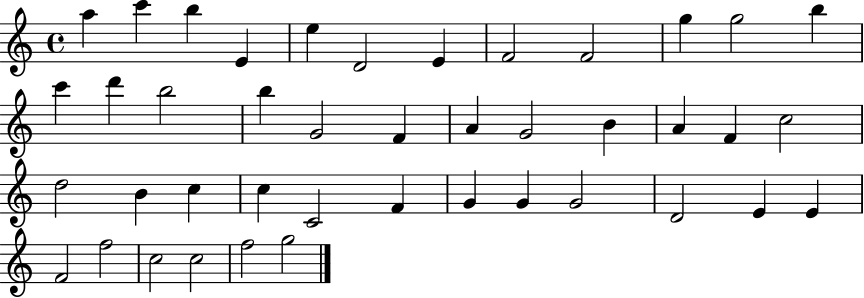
A5/q C6/q B5/q E4/q E5/q D4/h E4/q F4/h F4/h G5/q G5/h B5/q C6/q D6/q B5/h B5/q G4/h F4/q A4/q G4/h B4/q A4/q F4/q C5/h D5/h B4/q C5/q C5/q C4/h F4/q G4/q G4/q G4/h D4/h E4/q E4/q F4/h F5/h C5/h C5/h F5/h G5/h